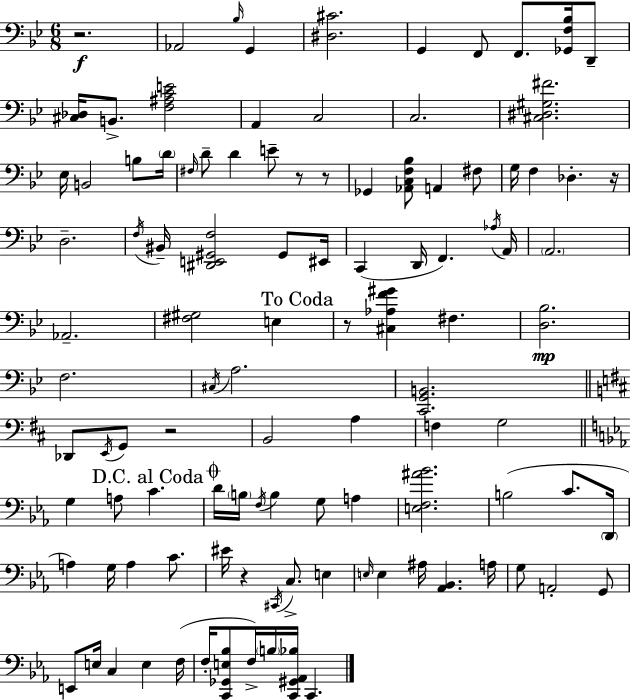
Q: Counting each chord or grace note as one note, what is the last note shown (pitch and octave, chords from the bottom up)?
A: C2